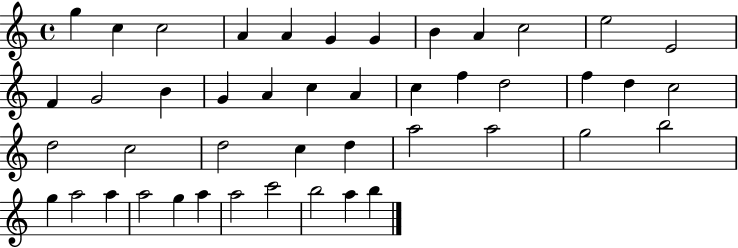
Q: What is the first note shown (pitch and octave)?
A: G5